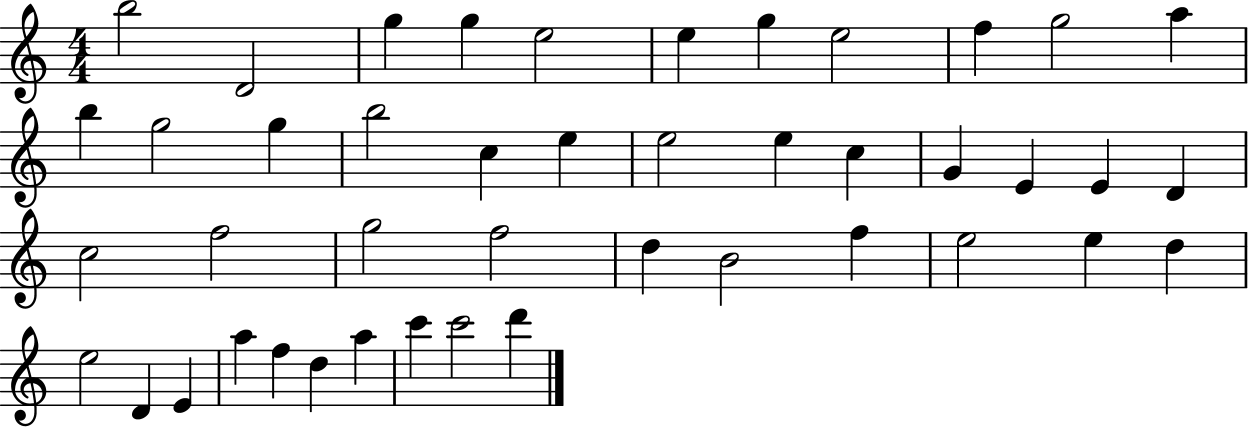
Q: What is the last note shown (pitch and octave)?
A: D6